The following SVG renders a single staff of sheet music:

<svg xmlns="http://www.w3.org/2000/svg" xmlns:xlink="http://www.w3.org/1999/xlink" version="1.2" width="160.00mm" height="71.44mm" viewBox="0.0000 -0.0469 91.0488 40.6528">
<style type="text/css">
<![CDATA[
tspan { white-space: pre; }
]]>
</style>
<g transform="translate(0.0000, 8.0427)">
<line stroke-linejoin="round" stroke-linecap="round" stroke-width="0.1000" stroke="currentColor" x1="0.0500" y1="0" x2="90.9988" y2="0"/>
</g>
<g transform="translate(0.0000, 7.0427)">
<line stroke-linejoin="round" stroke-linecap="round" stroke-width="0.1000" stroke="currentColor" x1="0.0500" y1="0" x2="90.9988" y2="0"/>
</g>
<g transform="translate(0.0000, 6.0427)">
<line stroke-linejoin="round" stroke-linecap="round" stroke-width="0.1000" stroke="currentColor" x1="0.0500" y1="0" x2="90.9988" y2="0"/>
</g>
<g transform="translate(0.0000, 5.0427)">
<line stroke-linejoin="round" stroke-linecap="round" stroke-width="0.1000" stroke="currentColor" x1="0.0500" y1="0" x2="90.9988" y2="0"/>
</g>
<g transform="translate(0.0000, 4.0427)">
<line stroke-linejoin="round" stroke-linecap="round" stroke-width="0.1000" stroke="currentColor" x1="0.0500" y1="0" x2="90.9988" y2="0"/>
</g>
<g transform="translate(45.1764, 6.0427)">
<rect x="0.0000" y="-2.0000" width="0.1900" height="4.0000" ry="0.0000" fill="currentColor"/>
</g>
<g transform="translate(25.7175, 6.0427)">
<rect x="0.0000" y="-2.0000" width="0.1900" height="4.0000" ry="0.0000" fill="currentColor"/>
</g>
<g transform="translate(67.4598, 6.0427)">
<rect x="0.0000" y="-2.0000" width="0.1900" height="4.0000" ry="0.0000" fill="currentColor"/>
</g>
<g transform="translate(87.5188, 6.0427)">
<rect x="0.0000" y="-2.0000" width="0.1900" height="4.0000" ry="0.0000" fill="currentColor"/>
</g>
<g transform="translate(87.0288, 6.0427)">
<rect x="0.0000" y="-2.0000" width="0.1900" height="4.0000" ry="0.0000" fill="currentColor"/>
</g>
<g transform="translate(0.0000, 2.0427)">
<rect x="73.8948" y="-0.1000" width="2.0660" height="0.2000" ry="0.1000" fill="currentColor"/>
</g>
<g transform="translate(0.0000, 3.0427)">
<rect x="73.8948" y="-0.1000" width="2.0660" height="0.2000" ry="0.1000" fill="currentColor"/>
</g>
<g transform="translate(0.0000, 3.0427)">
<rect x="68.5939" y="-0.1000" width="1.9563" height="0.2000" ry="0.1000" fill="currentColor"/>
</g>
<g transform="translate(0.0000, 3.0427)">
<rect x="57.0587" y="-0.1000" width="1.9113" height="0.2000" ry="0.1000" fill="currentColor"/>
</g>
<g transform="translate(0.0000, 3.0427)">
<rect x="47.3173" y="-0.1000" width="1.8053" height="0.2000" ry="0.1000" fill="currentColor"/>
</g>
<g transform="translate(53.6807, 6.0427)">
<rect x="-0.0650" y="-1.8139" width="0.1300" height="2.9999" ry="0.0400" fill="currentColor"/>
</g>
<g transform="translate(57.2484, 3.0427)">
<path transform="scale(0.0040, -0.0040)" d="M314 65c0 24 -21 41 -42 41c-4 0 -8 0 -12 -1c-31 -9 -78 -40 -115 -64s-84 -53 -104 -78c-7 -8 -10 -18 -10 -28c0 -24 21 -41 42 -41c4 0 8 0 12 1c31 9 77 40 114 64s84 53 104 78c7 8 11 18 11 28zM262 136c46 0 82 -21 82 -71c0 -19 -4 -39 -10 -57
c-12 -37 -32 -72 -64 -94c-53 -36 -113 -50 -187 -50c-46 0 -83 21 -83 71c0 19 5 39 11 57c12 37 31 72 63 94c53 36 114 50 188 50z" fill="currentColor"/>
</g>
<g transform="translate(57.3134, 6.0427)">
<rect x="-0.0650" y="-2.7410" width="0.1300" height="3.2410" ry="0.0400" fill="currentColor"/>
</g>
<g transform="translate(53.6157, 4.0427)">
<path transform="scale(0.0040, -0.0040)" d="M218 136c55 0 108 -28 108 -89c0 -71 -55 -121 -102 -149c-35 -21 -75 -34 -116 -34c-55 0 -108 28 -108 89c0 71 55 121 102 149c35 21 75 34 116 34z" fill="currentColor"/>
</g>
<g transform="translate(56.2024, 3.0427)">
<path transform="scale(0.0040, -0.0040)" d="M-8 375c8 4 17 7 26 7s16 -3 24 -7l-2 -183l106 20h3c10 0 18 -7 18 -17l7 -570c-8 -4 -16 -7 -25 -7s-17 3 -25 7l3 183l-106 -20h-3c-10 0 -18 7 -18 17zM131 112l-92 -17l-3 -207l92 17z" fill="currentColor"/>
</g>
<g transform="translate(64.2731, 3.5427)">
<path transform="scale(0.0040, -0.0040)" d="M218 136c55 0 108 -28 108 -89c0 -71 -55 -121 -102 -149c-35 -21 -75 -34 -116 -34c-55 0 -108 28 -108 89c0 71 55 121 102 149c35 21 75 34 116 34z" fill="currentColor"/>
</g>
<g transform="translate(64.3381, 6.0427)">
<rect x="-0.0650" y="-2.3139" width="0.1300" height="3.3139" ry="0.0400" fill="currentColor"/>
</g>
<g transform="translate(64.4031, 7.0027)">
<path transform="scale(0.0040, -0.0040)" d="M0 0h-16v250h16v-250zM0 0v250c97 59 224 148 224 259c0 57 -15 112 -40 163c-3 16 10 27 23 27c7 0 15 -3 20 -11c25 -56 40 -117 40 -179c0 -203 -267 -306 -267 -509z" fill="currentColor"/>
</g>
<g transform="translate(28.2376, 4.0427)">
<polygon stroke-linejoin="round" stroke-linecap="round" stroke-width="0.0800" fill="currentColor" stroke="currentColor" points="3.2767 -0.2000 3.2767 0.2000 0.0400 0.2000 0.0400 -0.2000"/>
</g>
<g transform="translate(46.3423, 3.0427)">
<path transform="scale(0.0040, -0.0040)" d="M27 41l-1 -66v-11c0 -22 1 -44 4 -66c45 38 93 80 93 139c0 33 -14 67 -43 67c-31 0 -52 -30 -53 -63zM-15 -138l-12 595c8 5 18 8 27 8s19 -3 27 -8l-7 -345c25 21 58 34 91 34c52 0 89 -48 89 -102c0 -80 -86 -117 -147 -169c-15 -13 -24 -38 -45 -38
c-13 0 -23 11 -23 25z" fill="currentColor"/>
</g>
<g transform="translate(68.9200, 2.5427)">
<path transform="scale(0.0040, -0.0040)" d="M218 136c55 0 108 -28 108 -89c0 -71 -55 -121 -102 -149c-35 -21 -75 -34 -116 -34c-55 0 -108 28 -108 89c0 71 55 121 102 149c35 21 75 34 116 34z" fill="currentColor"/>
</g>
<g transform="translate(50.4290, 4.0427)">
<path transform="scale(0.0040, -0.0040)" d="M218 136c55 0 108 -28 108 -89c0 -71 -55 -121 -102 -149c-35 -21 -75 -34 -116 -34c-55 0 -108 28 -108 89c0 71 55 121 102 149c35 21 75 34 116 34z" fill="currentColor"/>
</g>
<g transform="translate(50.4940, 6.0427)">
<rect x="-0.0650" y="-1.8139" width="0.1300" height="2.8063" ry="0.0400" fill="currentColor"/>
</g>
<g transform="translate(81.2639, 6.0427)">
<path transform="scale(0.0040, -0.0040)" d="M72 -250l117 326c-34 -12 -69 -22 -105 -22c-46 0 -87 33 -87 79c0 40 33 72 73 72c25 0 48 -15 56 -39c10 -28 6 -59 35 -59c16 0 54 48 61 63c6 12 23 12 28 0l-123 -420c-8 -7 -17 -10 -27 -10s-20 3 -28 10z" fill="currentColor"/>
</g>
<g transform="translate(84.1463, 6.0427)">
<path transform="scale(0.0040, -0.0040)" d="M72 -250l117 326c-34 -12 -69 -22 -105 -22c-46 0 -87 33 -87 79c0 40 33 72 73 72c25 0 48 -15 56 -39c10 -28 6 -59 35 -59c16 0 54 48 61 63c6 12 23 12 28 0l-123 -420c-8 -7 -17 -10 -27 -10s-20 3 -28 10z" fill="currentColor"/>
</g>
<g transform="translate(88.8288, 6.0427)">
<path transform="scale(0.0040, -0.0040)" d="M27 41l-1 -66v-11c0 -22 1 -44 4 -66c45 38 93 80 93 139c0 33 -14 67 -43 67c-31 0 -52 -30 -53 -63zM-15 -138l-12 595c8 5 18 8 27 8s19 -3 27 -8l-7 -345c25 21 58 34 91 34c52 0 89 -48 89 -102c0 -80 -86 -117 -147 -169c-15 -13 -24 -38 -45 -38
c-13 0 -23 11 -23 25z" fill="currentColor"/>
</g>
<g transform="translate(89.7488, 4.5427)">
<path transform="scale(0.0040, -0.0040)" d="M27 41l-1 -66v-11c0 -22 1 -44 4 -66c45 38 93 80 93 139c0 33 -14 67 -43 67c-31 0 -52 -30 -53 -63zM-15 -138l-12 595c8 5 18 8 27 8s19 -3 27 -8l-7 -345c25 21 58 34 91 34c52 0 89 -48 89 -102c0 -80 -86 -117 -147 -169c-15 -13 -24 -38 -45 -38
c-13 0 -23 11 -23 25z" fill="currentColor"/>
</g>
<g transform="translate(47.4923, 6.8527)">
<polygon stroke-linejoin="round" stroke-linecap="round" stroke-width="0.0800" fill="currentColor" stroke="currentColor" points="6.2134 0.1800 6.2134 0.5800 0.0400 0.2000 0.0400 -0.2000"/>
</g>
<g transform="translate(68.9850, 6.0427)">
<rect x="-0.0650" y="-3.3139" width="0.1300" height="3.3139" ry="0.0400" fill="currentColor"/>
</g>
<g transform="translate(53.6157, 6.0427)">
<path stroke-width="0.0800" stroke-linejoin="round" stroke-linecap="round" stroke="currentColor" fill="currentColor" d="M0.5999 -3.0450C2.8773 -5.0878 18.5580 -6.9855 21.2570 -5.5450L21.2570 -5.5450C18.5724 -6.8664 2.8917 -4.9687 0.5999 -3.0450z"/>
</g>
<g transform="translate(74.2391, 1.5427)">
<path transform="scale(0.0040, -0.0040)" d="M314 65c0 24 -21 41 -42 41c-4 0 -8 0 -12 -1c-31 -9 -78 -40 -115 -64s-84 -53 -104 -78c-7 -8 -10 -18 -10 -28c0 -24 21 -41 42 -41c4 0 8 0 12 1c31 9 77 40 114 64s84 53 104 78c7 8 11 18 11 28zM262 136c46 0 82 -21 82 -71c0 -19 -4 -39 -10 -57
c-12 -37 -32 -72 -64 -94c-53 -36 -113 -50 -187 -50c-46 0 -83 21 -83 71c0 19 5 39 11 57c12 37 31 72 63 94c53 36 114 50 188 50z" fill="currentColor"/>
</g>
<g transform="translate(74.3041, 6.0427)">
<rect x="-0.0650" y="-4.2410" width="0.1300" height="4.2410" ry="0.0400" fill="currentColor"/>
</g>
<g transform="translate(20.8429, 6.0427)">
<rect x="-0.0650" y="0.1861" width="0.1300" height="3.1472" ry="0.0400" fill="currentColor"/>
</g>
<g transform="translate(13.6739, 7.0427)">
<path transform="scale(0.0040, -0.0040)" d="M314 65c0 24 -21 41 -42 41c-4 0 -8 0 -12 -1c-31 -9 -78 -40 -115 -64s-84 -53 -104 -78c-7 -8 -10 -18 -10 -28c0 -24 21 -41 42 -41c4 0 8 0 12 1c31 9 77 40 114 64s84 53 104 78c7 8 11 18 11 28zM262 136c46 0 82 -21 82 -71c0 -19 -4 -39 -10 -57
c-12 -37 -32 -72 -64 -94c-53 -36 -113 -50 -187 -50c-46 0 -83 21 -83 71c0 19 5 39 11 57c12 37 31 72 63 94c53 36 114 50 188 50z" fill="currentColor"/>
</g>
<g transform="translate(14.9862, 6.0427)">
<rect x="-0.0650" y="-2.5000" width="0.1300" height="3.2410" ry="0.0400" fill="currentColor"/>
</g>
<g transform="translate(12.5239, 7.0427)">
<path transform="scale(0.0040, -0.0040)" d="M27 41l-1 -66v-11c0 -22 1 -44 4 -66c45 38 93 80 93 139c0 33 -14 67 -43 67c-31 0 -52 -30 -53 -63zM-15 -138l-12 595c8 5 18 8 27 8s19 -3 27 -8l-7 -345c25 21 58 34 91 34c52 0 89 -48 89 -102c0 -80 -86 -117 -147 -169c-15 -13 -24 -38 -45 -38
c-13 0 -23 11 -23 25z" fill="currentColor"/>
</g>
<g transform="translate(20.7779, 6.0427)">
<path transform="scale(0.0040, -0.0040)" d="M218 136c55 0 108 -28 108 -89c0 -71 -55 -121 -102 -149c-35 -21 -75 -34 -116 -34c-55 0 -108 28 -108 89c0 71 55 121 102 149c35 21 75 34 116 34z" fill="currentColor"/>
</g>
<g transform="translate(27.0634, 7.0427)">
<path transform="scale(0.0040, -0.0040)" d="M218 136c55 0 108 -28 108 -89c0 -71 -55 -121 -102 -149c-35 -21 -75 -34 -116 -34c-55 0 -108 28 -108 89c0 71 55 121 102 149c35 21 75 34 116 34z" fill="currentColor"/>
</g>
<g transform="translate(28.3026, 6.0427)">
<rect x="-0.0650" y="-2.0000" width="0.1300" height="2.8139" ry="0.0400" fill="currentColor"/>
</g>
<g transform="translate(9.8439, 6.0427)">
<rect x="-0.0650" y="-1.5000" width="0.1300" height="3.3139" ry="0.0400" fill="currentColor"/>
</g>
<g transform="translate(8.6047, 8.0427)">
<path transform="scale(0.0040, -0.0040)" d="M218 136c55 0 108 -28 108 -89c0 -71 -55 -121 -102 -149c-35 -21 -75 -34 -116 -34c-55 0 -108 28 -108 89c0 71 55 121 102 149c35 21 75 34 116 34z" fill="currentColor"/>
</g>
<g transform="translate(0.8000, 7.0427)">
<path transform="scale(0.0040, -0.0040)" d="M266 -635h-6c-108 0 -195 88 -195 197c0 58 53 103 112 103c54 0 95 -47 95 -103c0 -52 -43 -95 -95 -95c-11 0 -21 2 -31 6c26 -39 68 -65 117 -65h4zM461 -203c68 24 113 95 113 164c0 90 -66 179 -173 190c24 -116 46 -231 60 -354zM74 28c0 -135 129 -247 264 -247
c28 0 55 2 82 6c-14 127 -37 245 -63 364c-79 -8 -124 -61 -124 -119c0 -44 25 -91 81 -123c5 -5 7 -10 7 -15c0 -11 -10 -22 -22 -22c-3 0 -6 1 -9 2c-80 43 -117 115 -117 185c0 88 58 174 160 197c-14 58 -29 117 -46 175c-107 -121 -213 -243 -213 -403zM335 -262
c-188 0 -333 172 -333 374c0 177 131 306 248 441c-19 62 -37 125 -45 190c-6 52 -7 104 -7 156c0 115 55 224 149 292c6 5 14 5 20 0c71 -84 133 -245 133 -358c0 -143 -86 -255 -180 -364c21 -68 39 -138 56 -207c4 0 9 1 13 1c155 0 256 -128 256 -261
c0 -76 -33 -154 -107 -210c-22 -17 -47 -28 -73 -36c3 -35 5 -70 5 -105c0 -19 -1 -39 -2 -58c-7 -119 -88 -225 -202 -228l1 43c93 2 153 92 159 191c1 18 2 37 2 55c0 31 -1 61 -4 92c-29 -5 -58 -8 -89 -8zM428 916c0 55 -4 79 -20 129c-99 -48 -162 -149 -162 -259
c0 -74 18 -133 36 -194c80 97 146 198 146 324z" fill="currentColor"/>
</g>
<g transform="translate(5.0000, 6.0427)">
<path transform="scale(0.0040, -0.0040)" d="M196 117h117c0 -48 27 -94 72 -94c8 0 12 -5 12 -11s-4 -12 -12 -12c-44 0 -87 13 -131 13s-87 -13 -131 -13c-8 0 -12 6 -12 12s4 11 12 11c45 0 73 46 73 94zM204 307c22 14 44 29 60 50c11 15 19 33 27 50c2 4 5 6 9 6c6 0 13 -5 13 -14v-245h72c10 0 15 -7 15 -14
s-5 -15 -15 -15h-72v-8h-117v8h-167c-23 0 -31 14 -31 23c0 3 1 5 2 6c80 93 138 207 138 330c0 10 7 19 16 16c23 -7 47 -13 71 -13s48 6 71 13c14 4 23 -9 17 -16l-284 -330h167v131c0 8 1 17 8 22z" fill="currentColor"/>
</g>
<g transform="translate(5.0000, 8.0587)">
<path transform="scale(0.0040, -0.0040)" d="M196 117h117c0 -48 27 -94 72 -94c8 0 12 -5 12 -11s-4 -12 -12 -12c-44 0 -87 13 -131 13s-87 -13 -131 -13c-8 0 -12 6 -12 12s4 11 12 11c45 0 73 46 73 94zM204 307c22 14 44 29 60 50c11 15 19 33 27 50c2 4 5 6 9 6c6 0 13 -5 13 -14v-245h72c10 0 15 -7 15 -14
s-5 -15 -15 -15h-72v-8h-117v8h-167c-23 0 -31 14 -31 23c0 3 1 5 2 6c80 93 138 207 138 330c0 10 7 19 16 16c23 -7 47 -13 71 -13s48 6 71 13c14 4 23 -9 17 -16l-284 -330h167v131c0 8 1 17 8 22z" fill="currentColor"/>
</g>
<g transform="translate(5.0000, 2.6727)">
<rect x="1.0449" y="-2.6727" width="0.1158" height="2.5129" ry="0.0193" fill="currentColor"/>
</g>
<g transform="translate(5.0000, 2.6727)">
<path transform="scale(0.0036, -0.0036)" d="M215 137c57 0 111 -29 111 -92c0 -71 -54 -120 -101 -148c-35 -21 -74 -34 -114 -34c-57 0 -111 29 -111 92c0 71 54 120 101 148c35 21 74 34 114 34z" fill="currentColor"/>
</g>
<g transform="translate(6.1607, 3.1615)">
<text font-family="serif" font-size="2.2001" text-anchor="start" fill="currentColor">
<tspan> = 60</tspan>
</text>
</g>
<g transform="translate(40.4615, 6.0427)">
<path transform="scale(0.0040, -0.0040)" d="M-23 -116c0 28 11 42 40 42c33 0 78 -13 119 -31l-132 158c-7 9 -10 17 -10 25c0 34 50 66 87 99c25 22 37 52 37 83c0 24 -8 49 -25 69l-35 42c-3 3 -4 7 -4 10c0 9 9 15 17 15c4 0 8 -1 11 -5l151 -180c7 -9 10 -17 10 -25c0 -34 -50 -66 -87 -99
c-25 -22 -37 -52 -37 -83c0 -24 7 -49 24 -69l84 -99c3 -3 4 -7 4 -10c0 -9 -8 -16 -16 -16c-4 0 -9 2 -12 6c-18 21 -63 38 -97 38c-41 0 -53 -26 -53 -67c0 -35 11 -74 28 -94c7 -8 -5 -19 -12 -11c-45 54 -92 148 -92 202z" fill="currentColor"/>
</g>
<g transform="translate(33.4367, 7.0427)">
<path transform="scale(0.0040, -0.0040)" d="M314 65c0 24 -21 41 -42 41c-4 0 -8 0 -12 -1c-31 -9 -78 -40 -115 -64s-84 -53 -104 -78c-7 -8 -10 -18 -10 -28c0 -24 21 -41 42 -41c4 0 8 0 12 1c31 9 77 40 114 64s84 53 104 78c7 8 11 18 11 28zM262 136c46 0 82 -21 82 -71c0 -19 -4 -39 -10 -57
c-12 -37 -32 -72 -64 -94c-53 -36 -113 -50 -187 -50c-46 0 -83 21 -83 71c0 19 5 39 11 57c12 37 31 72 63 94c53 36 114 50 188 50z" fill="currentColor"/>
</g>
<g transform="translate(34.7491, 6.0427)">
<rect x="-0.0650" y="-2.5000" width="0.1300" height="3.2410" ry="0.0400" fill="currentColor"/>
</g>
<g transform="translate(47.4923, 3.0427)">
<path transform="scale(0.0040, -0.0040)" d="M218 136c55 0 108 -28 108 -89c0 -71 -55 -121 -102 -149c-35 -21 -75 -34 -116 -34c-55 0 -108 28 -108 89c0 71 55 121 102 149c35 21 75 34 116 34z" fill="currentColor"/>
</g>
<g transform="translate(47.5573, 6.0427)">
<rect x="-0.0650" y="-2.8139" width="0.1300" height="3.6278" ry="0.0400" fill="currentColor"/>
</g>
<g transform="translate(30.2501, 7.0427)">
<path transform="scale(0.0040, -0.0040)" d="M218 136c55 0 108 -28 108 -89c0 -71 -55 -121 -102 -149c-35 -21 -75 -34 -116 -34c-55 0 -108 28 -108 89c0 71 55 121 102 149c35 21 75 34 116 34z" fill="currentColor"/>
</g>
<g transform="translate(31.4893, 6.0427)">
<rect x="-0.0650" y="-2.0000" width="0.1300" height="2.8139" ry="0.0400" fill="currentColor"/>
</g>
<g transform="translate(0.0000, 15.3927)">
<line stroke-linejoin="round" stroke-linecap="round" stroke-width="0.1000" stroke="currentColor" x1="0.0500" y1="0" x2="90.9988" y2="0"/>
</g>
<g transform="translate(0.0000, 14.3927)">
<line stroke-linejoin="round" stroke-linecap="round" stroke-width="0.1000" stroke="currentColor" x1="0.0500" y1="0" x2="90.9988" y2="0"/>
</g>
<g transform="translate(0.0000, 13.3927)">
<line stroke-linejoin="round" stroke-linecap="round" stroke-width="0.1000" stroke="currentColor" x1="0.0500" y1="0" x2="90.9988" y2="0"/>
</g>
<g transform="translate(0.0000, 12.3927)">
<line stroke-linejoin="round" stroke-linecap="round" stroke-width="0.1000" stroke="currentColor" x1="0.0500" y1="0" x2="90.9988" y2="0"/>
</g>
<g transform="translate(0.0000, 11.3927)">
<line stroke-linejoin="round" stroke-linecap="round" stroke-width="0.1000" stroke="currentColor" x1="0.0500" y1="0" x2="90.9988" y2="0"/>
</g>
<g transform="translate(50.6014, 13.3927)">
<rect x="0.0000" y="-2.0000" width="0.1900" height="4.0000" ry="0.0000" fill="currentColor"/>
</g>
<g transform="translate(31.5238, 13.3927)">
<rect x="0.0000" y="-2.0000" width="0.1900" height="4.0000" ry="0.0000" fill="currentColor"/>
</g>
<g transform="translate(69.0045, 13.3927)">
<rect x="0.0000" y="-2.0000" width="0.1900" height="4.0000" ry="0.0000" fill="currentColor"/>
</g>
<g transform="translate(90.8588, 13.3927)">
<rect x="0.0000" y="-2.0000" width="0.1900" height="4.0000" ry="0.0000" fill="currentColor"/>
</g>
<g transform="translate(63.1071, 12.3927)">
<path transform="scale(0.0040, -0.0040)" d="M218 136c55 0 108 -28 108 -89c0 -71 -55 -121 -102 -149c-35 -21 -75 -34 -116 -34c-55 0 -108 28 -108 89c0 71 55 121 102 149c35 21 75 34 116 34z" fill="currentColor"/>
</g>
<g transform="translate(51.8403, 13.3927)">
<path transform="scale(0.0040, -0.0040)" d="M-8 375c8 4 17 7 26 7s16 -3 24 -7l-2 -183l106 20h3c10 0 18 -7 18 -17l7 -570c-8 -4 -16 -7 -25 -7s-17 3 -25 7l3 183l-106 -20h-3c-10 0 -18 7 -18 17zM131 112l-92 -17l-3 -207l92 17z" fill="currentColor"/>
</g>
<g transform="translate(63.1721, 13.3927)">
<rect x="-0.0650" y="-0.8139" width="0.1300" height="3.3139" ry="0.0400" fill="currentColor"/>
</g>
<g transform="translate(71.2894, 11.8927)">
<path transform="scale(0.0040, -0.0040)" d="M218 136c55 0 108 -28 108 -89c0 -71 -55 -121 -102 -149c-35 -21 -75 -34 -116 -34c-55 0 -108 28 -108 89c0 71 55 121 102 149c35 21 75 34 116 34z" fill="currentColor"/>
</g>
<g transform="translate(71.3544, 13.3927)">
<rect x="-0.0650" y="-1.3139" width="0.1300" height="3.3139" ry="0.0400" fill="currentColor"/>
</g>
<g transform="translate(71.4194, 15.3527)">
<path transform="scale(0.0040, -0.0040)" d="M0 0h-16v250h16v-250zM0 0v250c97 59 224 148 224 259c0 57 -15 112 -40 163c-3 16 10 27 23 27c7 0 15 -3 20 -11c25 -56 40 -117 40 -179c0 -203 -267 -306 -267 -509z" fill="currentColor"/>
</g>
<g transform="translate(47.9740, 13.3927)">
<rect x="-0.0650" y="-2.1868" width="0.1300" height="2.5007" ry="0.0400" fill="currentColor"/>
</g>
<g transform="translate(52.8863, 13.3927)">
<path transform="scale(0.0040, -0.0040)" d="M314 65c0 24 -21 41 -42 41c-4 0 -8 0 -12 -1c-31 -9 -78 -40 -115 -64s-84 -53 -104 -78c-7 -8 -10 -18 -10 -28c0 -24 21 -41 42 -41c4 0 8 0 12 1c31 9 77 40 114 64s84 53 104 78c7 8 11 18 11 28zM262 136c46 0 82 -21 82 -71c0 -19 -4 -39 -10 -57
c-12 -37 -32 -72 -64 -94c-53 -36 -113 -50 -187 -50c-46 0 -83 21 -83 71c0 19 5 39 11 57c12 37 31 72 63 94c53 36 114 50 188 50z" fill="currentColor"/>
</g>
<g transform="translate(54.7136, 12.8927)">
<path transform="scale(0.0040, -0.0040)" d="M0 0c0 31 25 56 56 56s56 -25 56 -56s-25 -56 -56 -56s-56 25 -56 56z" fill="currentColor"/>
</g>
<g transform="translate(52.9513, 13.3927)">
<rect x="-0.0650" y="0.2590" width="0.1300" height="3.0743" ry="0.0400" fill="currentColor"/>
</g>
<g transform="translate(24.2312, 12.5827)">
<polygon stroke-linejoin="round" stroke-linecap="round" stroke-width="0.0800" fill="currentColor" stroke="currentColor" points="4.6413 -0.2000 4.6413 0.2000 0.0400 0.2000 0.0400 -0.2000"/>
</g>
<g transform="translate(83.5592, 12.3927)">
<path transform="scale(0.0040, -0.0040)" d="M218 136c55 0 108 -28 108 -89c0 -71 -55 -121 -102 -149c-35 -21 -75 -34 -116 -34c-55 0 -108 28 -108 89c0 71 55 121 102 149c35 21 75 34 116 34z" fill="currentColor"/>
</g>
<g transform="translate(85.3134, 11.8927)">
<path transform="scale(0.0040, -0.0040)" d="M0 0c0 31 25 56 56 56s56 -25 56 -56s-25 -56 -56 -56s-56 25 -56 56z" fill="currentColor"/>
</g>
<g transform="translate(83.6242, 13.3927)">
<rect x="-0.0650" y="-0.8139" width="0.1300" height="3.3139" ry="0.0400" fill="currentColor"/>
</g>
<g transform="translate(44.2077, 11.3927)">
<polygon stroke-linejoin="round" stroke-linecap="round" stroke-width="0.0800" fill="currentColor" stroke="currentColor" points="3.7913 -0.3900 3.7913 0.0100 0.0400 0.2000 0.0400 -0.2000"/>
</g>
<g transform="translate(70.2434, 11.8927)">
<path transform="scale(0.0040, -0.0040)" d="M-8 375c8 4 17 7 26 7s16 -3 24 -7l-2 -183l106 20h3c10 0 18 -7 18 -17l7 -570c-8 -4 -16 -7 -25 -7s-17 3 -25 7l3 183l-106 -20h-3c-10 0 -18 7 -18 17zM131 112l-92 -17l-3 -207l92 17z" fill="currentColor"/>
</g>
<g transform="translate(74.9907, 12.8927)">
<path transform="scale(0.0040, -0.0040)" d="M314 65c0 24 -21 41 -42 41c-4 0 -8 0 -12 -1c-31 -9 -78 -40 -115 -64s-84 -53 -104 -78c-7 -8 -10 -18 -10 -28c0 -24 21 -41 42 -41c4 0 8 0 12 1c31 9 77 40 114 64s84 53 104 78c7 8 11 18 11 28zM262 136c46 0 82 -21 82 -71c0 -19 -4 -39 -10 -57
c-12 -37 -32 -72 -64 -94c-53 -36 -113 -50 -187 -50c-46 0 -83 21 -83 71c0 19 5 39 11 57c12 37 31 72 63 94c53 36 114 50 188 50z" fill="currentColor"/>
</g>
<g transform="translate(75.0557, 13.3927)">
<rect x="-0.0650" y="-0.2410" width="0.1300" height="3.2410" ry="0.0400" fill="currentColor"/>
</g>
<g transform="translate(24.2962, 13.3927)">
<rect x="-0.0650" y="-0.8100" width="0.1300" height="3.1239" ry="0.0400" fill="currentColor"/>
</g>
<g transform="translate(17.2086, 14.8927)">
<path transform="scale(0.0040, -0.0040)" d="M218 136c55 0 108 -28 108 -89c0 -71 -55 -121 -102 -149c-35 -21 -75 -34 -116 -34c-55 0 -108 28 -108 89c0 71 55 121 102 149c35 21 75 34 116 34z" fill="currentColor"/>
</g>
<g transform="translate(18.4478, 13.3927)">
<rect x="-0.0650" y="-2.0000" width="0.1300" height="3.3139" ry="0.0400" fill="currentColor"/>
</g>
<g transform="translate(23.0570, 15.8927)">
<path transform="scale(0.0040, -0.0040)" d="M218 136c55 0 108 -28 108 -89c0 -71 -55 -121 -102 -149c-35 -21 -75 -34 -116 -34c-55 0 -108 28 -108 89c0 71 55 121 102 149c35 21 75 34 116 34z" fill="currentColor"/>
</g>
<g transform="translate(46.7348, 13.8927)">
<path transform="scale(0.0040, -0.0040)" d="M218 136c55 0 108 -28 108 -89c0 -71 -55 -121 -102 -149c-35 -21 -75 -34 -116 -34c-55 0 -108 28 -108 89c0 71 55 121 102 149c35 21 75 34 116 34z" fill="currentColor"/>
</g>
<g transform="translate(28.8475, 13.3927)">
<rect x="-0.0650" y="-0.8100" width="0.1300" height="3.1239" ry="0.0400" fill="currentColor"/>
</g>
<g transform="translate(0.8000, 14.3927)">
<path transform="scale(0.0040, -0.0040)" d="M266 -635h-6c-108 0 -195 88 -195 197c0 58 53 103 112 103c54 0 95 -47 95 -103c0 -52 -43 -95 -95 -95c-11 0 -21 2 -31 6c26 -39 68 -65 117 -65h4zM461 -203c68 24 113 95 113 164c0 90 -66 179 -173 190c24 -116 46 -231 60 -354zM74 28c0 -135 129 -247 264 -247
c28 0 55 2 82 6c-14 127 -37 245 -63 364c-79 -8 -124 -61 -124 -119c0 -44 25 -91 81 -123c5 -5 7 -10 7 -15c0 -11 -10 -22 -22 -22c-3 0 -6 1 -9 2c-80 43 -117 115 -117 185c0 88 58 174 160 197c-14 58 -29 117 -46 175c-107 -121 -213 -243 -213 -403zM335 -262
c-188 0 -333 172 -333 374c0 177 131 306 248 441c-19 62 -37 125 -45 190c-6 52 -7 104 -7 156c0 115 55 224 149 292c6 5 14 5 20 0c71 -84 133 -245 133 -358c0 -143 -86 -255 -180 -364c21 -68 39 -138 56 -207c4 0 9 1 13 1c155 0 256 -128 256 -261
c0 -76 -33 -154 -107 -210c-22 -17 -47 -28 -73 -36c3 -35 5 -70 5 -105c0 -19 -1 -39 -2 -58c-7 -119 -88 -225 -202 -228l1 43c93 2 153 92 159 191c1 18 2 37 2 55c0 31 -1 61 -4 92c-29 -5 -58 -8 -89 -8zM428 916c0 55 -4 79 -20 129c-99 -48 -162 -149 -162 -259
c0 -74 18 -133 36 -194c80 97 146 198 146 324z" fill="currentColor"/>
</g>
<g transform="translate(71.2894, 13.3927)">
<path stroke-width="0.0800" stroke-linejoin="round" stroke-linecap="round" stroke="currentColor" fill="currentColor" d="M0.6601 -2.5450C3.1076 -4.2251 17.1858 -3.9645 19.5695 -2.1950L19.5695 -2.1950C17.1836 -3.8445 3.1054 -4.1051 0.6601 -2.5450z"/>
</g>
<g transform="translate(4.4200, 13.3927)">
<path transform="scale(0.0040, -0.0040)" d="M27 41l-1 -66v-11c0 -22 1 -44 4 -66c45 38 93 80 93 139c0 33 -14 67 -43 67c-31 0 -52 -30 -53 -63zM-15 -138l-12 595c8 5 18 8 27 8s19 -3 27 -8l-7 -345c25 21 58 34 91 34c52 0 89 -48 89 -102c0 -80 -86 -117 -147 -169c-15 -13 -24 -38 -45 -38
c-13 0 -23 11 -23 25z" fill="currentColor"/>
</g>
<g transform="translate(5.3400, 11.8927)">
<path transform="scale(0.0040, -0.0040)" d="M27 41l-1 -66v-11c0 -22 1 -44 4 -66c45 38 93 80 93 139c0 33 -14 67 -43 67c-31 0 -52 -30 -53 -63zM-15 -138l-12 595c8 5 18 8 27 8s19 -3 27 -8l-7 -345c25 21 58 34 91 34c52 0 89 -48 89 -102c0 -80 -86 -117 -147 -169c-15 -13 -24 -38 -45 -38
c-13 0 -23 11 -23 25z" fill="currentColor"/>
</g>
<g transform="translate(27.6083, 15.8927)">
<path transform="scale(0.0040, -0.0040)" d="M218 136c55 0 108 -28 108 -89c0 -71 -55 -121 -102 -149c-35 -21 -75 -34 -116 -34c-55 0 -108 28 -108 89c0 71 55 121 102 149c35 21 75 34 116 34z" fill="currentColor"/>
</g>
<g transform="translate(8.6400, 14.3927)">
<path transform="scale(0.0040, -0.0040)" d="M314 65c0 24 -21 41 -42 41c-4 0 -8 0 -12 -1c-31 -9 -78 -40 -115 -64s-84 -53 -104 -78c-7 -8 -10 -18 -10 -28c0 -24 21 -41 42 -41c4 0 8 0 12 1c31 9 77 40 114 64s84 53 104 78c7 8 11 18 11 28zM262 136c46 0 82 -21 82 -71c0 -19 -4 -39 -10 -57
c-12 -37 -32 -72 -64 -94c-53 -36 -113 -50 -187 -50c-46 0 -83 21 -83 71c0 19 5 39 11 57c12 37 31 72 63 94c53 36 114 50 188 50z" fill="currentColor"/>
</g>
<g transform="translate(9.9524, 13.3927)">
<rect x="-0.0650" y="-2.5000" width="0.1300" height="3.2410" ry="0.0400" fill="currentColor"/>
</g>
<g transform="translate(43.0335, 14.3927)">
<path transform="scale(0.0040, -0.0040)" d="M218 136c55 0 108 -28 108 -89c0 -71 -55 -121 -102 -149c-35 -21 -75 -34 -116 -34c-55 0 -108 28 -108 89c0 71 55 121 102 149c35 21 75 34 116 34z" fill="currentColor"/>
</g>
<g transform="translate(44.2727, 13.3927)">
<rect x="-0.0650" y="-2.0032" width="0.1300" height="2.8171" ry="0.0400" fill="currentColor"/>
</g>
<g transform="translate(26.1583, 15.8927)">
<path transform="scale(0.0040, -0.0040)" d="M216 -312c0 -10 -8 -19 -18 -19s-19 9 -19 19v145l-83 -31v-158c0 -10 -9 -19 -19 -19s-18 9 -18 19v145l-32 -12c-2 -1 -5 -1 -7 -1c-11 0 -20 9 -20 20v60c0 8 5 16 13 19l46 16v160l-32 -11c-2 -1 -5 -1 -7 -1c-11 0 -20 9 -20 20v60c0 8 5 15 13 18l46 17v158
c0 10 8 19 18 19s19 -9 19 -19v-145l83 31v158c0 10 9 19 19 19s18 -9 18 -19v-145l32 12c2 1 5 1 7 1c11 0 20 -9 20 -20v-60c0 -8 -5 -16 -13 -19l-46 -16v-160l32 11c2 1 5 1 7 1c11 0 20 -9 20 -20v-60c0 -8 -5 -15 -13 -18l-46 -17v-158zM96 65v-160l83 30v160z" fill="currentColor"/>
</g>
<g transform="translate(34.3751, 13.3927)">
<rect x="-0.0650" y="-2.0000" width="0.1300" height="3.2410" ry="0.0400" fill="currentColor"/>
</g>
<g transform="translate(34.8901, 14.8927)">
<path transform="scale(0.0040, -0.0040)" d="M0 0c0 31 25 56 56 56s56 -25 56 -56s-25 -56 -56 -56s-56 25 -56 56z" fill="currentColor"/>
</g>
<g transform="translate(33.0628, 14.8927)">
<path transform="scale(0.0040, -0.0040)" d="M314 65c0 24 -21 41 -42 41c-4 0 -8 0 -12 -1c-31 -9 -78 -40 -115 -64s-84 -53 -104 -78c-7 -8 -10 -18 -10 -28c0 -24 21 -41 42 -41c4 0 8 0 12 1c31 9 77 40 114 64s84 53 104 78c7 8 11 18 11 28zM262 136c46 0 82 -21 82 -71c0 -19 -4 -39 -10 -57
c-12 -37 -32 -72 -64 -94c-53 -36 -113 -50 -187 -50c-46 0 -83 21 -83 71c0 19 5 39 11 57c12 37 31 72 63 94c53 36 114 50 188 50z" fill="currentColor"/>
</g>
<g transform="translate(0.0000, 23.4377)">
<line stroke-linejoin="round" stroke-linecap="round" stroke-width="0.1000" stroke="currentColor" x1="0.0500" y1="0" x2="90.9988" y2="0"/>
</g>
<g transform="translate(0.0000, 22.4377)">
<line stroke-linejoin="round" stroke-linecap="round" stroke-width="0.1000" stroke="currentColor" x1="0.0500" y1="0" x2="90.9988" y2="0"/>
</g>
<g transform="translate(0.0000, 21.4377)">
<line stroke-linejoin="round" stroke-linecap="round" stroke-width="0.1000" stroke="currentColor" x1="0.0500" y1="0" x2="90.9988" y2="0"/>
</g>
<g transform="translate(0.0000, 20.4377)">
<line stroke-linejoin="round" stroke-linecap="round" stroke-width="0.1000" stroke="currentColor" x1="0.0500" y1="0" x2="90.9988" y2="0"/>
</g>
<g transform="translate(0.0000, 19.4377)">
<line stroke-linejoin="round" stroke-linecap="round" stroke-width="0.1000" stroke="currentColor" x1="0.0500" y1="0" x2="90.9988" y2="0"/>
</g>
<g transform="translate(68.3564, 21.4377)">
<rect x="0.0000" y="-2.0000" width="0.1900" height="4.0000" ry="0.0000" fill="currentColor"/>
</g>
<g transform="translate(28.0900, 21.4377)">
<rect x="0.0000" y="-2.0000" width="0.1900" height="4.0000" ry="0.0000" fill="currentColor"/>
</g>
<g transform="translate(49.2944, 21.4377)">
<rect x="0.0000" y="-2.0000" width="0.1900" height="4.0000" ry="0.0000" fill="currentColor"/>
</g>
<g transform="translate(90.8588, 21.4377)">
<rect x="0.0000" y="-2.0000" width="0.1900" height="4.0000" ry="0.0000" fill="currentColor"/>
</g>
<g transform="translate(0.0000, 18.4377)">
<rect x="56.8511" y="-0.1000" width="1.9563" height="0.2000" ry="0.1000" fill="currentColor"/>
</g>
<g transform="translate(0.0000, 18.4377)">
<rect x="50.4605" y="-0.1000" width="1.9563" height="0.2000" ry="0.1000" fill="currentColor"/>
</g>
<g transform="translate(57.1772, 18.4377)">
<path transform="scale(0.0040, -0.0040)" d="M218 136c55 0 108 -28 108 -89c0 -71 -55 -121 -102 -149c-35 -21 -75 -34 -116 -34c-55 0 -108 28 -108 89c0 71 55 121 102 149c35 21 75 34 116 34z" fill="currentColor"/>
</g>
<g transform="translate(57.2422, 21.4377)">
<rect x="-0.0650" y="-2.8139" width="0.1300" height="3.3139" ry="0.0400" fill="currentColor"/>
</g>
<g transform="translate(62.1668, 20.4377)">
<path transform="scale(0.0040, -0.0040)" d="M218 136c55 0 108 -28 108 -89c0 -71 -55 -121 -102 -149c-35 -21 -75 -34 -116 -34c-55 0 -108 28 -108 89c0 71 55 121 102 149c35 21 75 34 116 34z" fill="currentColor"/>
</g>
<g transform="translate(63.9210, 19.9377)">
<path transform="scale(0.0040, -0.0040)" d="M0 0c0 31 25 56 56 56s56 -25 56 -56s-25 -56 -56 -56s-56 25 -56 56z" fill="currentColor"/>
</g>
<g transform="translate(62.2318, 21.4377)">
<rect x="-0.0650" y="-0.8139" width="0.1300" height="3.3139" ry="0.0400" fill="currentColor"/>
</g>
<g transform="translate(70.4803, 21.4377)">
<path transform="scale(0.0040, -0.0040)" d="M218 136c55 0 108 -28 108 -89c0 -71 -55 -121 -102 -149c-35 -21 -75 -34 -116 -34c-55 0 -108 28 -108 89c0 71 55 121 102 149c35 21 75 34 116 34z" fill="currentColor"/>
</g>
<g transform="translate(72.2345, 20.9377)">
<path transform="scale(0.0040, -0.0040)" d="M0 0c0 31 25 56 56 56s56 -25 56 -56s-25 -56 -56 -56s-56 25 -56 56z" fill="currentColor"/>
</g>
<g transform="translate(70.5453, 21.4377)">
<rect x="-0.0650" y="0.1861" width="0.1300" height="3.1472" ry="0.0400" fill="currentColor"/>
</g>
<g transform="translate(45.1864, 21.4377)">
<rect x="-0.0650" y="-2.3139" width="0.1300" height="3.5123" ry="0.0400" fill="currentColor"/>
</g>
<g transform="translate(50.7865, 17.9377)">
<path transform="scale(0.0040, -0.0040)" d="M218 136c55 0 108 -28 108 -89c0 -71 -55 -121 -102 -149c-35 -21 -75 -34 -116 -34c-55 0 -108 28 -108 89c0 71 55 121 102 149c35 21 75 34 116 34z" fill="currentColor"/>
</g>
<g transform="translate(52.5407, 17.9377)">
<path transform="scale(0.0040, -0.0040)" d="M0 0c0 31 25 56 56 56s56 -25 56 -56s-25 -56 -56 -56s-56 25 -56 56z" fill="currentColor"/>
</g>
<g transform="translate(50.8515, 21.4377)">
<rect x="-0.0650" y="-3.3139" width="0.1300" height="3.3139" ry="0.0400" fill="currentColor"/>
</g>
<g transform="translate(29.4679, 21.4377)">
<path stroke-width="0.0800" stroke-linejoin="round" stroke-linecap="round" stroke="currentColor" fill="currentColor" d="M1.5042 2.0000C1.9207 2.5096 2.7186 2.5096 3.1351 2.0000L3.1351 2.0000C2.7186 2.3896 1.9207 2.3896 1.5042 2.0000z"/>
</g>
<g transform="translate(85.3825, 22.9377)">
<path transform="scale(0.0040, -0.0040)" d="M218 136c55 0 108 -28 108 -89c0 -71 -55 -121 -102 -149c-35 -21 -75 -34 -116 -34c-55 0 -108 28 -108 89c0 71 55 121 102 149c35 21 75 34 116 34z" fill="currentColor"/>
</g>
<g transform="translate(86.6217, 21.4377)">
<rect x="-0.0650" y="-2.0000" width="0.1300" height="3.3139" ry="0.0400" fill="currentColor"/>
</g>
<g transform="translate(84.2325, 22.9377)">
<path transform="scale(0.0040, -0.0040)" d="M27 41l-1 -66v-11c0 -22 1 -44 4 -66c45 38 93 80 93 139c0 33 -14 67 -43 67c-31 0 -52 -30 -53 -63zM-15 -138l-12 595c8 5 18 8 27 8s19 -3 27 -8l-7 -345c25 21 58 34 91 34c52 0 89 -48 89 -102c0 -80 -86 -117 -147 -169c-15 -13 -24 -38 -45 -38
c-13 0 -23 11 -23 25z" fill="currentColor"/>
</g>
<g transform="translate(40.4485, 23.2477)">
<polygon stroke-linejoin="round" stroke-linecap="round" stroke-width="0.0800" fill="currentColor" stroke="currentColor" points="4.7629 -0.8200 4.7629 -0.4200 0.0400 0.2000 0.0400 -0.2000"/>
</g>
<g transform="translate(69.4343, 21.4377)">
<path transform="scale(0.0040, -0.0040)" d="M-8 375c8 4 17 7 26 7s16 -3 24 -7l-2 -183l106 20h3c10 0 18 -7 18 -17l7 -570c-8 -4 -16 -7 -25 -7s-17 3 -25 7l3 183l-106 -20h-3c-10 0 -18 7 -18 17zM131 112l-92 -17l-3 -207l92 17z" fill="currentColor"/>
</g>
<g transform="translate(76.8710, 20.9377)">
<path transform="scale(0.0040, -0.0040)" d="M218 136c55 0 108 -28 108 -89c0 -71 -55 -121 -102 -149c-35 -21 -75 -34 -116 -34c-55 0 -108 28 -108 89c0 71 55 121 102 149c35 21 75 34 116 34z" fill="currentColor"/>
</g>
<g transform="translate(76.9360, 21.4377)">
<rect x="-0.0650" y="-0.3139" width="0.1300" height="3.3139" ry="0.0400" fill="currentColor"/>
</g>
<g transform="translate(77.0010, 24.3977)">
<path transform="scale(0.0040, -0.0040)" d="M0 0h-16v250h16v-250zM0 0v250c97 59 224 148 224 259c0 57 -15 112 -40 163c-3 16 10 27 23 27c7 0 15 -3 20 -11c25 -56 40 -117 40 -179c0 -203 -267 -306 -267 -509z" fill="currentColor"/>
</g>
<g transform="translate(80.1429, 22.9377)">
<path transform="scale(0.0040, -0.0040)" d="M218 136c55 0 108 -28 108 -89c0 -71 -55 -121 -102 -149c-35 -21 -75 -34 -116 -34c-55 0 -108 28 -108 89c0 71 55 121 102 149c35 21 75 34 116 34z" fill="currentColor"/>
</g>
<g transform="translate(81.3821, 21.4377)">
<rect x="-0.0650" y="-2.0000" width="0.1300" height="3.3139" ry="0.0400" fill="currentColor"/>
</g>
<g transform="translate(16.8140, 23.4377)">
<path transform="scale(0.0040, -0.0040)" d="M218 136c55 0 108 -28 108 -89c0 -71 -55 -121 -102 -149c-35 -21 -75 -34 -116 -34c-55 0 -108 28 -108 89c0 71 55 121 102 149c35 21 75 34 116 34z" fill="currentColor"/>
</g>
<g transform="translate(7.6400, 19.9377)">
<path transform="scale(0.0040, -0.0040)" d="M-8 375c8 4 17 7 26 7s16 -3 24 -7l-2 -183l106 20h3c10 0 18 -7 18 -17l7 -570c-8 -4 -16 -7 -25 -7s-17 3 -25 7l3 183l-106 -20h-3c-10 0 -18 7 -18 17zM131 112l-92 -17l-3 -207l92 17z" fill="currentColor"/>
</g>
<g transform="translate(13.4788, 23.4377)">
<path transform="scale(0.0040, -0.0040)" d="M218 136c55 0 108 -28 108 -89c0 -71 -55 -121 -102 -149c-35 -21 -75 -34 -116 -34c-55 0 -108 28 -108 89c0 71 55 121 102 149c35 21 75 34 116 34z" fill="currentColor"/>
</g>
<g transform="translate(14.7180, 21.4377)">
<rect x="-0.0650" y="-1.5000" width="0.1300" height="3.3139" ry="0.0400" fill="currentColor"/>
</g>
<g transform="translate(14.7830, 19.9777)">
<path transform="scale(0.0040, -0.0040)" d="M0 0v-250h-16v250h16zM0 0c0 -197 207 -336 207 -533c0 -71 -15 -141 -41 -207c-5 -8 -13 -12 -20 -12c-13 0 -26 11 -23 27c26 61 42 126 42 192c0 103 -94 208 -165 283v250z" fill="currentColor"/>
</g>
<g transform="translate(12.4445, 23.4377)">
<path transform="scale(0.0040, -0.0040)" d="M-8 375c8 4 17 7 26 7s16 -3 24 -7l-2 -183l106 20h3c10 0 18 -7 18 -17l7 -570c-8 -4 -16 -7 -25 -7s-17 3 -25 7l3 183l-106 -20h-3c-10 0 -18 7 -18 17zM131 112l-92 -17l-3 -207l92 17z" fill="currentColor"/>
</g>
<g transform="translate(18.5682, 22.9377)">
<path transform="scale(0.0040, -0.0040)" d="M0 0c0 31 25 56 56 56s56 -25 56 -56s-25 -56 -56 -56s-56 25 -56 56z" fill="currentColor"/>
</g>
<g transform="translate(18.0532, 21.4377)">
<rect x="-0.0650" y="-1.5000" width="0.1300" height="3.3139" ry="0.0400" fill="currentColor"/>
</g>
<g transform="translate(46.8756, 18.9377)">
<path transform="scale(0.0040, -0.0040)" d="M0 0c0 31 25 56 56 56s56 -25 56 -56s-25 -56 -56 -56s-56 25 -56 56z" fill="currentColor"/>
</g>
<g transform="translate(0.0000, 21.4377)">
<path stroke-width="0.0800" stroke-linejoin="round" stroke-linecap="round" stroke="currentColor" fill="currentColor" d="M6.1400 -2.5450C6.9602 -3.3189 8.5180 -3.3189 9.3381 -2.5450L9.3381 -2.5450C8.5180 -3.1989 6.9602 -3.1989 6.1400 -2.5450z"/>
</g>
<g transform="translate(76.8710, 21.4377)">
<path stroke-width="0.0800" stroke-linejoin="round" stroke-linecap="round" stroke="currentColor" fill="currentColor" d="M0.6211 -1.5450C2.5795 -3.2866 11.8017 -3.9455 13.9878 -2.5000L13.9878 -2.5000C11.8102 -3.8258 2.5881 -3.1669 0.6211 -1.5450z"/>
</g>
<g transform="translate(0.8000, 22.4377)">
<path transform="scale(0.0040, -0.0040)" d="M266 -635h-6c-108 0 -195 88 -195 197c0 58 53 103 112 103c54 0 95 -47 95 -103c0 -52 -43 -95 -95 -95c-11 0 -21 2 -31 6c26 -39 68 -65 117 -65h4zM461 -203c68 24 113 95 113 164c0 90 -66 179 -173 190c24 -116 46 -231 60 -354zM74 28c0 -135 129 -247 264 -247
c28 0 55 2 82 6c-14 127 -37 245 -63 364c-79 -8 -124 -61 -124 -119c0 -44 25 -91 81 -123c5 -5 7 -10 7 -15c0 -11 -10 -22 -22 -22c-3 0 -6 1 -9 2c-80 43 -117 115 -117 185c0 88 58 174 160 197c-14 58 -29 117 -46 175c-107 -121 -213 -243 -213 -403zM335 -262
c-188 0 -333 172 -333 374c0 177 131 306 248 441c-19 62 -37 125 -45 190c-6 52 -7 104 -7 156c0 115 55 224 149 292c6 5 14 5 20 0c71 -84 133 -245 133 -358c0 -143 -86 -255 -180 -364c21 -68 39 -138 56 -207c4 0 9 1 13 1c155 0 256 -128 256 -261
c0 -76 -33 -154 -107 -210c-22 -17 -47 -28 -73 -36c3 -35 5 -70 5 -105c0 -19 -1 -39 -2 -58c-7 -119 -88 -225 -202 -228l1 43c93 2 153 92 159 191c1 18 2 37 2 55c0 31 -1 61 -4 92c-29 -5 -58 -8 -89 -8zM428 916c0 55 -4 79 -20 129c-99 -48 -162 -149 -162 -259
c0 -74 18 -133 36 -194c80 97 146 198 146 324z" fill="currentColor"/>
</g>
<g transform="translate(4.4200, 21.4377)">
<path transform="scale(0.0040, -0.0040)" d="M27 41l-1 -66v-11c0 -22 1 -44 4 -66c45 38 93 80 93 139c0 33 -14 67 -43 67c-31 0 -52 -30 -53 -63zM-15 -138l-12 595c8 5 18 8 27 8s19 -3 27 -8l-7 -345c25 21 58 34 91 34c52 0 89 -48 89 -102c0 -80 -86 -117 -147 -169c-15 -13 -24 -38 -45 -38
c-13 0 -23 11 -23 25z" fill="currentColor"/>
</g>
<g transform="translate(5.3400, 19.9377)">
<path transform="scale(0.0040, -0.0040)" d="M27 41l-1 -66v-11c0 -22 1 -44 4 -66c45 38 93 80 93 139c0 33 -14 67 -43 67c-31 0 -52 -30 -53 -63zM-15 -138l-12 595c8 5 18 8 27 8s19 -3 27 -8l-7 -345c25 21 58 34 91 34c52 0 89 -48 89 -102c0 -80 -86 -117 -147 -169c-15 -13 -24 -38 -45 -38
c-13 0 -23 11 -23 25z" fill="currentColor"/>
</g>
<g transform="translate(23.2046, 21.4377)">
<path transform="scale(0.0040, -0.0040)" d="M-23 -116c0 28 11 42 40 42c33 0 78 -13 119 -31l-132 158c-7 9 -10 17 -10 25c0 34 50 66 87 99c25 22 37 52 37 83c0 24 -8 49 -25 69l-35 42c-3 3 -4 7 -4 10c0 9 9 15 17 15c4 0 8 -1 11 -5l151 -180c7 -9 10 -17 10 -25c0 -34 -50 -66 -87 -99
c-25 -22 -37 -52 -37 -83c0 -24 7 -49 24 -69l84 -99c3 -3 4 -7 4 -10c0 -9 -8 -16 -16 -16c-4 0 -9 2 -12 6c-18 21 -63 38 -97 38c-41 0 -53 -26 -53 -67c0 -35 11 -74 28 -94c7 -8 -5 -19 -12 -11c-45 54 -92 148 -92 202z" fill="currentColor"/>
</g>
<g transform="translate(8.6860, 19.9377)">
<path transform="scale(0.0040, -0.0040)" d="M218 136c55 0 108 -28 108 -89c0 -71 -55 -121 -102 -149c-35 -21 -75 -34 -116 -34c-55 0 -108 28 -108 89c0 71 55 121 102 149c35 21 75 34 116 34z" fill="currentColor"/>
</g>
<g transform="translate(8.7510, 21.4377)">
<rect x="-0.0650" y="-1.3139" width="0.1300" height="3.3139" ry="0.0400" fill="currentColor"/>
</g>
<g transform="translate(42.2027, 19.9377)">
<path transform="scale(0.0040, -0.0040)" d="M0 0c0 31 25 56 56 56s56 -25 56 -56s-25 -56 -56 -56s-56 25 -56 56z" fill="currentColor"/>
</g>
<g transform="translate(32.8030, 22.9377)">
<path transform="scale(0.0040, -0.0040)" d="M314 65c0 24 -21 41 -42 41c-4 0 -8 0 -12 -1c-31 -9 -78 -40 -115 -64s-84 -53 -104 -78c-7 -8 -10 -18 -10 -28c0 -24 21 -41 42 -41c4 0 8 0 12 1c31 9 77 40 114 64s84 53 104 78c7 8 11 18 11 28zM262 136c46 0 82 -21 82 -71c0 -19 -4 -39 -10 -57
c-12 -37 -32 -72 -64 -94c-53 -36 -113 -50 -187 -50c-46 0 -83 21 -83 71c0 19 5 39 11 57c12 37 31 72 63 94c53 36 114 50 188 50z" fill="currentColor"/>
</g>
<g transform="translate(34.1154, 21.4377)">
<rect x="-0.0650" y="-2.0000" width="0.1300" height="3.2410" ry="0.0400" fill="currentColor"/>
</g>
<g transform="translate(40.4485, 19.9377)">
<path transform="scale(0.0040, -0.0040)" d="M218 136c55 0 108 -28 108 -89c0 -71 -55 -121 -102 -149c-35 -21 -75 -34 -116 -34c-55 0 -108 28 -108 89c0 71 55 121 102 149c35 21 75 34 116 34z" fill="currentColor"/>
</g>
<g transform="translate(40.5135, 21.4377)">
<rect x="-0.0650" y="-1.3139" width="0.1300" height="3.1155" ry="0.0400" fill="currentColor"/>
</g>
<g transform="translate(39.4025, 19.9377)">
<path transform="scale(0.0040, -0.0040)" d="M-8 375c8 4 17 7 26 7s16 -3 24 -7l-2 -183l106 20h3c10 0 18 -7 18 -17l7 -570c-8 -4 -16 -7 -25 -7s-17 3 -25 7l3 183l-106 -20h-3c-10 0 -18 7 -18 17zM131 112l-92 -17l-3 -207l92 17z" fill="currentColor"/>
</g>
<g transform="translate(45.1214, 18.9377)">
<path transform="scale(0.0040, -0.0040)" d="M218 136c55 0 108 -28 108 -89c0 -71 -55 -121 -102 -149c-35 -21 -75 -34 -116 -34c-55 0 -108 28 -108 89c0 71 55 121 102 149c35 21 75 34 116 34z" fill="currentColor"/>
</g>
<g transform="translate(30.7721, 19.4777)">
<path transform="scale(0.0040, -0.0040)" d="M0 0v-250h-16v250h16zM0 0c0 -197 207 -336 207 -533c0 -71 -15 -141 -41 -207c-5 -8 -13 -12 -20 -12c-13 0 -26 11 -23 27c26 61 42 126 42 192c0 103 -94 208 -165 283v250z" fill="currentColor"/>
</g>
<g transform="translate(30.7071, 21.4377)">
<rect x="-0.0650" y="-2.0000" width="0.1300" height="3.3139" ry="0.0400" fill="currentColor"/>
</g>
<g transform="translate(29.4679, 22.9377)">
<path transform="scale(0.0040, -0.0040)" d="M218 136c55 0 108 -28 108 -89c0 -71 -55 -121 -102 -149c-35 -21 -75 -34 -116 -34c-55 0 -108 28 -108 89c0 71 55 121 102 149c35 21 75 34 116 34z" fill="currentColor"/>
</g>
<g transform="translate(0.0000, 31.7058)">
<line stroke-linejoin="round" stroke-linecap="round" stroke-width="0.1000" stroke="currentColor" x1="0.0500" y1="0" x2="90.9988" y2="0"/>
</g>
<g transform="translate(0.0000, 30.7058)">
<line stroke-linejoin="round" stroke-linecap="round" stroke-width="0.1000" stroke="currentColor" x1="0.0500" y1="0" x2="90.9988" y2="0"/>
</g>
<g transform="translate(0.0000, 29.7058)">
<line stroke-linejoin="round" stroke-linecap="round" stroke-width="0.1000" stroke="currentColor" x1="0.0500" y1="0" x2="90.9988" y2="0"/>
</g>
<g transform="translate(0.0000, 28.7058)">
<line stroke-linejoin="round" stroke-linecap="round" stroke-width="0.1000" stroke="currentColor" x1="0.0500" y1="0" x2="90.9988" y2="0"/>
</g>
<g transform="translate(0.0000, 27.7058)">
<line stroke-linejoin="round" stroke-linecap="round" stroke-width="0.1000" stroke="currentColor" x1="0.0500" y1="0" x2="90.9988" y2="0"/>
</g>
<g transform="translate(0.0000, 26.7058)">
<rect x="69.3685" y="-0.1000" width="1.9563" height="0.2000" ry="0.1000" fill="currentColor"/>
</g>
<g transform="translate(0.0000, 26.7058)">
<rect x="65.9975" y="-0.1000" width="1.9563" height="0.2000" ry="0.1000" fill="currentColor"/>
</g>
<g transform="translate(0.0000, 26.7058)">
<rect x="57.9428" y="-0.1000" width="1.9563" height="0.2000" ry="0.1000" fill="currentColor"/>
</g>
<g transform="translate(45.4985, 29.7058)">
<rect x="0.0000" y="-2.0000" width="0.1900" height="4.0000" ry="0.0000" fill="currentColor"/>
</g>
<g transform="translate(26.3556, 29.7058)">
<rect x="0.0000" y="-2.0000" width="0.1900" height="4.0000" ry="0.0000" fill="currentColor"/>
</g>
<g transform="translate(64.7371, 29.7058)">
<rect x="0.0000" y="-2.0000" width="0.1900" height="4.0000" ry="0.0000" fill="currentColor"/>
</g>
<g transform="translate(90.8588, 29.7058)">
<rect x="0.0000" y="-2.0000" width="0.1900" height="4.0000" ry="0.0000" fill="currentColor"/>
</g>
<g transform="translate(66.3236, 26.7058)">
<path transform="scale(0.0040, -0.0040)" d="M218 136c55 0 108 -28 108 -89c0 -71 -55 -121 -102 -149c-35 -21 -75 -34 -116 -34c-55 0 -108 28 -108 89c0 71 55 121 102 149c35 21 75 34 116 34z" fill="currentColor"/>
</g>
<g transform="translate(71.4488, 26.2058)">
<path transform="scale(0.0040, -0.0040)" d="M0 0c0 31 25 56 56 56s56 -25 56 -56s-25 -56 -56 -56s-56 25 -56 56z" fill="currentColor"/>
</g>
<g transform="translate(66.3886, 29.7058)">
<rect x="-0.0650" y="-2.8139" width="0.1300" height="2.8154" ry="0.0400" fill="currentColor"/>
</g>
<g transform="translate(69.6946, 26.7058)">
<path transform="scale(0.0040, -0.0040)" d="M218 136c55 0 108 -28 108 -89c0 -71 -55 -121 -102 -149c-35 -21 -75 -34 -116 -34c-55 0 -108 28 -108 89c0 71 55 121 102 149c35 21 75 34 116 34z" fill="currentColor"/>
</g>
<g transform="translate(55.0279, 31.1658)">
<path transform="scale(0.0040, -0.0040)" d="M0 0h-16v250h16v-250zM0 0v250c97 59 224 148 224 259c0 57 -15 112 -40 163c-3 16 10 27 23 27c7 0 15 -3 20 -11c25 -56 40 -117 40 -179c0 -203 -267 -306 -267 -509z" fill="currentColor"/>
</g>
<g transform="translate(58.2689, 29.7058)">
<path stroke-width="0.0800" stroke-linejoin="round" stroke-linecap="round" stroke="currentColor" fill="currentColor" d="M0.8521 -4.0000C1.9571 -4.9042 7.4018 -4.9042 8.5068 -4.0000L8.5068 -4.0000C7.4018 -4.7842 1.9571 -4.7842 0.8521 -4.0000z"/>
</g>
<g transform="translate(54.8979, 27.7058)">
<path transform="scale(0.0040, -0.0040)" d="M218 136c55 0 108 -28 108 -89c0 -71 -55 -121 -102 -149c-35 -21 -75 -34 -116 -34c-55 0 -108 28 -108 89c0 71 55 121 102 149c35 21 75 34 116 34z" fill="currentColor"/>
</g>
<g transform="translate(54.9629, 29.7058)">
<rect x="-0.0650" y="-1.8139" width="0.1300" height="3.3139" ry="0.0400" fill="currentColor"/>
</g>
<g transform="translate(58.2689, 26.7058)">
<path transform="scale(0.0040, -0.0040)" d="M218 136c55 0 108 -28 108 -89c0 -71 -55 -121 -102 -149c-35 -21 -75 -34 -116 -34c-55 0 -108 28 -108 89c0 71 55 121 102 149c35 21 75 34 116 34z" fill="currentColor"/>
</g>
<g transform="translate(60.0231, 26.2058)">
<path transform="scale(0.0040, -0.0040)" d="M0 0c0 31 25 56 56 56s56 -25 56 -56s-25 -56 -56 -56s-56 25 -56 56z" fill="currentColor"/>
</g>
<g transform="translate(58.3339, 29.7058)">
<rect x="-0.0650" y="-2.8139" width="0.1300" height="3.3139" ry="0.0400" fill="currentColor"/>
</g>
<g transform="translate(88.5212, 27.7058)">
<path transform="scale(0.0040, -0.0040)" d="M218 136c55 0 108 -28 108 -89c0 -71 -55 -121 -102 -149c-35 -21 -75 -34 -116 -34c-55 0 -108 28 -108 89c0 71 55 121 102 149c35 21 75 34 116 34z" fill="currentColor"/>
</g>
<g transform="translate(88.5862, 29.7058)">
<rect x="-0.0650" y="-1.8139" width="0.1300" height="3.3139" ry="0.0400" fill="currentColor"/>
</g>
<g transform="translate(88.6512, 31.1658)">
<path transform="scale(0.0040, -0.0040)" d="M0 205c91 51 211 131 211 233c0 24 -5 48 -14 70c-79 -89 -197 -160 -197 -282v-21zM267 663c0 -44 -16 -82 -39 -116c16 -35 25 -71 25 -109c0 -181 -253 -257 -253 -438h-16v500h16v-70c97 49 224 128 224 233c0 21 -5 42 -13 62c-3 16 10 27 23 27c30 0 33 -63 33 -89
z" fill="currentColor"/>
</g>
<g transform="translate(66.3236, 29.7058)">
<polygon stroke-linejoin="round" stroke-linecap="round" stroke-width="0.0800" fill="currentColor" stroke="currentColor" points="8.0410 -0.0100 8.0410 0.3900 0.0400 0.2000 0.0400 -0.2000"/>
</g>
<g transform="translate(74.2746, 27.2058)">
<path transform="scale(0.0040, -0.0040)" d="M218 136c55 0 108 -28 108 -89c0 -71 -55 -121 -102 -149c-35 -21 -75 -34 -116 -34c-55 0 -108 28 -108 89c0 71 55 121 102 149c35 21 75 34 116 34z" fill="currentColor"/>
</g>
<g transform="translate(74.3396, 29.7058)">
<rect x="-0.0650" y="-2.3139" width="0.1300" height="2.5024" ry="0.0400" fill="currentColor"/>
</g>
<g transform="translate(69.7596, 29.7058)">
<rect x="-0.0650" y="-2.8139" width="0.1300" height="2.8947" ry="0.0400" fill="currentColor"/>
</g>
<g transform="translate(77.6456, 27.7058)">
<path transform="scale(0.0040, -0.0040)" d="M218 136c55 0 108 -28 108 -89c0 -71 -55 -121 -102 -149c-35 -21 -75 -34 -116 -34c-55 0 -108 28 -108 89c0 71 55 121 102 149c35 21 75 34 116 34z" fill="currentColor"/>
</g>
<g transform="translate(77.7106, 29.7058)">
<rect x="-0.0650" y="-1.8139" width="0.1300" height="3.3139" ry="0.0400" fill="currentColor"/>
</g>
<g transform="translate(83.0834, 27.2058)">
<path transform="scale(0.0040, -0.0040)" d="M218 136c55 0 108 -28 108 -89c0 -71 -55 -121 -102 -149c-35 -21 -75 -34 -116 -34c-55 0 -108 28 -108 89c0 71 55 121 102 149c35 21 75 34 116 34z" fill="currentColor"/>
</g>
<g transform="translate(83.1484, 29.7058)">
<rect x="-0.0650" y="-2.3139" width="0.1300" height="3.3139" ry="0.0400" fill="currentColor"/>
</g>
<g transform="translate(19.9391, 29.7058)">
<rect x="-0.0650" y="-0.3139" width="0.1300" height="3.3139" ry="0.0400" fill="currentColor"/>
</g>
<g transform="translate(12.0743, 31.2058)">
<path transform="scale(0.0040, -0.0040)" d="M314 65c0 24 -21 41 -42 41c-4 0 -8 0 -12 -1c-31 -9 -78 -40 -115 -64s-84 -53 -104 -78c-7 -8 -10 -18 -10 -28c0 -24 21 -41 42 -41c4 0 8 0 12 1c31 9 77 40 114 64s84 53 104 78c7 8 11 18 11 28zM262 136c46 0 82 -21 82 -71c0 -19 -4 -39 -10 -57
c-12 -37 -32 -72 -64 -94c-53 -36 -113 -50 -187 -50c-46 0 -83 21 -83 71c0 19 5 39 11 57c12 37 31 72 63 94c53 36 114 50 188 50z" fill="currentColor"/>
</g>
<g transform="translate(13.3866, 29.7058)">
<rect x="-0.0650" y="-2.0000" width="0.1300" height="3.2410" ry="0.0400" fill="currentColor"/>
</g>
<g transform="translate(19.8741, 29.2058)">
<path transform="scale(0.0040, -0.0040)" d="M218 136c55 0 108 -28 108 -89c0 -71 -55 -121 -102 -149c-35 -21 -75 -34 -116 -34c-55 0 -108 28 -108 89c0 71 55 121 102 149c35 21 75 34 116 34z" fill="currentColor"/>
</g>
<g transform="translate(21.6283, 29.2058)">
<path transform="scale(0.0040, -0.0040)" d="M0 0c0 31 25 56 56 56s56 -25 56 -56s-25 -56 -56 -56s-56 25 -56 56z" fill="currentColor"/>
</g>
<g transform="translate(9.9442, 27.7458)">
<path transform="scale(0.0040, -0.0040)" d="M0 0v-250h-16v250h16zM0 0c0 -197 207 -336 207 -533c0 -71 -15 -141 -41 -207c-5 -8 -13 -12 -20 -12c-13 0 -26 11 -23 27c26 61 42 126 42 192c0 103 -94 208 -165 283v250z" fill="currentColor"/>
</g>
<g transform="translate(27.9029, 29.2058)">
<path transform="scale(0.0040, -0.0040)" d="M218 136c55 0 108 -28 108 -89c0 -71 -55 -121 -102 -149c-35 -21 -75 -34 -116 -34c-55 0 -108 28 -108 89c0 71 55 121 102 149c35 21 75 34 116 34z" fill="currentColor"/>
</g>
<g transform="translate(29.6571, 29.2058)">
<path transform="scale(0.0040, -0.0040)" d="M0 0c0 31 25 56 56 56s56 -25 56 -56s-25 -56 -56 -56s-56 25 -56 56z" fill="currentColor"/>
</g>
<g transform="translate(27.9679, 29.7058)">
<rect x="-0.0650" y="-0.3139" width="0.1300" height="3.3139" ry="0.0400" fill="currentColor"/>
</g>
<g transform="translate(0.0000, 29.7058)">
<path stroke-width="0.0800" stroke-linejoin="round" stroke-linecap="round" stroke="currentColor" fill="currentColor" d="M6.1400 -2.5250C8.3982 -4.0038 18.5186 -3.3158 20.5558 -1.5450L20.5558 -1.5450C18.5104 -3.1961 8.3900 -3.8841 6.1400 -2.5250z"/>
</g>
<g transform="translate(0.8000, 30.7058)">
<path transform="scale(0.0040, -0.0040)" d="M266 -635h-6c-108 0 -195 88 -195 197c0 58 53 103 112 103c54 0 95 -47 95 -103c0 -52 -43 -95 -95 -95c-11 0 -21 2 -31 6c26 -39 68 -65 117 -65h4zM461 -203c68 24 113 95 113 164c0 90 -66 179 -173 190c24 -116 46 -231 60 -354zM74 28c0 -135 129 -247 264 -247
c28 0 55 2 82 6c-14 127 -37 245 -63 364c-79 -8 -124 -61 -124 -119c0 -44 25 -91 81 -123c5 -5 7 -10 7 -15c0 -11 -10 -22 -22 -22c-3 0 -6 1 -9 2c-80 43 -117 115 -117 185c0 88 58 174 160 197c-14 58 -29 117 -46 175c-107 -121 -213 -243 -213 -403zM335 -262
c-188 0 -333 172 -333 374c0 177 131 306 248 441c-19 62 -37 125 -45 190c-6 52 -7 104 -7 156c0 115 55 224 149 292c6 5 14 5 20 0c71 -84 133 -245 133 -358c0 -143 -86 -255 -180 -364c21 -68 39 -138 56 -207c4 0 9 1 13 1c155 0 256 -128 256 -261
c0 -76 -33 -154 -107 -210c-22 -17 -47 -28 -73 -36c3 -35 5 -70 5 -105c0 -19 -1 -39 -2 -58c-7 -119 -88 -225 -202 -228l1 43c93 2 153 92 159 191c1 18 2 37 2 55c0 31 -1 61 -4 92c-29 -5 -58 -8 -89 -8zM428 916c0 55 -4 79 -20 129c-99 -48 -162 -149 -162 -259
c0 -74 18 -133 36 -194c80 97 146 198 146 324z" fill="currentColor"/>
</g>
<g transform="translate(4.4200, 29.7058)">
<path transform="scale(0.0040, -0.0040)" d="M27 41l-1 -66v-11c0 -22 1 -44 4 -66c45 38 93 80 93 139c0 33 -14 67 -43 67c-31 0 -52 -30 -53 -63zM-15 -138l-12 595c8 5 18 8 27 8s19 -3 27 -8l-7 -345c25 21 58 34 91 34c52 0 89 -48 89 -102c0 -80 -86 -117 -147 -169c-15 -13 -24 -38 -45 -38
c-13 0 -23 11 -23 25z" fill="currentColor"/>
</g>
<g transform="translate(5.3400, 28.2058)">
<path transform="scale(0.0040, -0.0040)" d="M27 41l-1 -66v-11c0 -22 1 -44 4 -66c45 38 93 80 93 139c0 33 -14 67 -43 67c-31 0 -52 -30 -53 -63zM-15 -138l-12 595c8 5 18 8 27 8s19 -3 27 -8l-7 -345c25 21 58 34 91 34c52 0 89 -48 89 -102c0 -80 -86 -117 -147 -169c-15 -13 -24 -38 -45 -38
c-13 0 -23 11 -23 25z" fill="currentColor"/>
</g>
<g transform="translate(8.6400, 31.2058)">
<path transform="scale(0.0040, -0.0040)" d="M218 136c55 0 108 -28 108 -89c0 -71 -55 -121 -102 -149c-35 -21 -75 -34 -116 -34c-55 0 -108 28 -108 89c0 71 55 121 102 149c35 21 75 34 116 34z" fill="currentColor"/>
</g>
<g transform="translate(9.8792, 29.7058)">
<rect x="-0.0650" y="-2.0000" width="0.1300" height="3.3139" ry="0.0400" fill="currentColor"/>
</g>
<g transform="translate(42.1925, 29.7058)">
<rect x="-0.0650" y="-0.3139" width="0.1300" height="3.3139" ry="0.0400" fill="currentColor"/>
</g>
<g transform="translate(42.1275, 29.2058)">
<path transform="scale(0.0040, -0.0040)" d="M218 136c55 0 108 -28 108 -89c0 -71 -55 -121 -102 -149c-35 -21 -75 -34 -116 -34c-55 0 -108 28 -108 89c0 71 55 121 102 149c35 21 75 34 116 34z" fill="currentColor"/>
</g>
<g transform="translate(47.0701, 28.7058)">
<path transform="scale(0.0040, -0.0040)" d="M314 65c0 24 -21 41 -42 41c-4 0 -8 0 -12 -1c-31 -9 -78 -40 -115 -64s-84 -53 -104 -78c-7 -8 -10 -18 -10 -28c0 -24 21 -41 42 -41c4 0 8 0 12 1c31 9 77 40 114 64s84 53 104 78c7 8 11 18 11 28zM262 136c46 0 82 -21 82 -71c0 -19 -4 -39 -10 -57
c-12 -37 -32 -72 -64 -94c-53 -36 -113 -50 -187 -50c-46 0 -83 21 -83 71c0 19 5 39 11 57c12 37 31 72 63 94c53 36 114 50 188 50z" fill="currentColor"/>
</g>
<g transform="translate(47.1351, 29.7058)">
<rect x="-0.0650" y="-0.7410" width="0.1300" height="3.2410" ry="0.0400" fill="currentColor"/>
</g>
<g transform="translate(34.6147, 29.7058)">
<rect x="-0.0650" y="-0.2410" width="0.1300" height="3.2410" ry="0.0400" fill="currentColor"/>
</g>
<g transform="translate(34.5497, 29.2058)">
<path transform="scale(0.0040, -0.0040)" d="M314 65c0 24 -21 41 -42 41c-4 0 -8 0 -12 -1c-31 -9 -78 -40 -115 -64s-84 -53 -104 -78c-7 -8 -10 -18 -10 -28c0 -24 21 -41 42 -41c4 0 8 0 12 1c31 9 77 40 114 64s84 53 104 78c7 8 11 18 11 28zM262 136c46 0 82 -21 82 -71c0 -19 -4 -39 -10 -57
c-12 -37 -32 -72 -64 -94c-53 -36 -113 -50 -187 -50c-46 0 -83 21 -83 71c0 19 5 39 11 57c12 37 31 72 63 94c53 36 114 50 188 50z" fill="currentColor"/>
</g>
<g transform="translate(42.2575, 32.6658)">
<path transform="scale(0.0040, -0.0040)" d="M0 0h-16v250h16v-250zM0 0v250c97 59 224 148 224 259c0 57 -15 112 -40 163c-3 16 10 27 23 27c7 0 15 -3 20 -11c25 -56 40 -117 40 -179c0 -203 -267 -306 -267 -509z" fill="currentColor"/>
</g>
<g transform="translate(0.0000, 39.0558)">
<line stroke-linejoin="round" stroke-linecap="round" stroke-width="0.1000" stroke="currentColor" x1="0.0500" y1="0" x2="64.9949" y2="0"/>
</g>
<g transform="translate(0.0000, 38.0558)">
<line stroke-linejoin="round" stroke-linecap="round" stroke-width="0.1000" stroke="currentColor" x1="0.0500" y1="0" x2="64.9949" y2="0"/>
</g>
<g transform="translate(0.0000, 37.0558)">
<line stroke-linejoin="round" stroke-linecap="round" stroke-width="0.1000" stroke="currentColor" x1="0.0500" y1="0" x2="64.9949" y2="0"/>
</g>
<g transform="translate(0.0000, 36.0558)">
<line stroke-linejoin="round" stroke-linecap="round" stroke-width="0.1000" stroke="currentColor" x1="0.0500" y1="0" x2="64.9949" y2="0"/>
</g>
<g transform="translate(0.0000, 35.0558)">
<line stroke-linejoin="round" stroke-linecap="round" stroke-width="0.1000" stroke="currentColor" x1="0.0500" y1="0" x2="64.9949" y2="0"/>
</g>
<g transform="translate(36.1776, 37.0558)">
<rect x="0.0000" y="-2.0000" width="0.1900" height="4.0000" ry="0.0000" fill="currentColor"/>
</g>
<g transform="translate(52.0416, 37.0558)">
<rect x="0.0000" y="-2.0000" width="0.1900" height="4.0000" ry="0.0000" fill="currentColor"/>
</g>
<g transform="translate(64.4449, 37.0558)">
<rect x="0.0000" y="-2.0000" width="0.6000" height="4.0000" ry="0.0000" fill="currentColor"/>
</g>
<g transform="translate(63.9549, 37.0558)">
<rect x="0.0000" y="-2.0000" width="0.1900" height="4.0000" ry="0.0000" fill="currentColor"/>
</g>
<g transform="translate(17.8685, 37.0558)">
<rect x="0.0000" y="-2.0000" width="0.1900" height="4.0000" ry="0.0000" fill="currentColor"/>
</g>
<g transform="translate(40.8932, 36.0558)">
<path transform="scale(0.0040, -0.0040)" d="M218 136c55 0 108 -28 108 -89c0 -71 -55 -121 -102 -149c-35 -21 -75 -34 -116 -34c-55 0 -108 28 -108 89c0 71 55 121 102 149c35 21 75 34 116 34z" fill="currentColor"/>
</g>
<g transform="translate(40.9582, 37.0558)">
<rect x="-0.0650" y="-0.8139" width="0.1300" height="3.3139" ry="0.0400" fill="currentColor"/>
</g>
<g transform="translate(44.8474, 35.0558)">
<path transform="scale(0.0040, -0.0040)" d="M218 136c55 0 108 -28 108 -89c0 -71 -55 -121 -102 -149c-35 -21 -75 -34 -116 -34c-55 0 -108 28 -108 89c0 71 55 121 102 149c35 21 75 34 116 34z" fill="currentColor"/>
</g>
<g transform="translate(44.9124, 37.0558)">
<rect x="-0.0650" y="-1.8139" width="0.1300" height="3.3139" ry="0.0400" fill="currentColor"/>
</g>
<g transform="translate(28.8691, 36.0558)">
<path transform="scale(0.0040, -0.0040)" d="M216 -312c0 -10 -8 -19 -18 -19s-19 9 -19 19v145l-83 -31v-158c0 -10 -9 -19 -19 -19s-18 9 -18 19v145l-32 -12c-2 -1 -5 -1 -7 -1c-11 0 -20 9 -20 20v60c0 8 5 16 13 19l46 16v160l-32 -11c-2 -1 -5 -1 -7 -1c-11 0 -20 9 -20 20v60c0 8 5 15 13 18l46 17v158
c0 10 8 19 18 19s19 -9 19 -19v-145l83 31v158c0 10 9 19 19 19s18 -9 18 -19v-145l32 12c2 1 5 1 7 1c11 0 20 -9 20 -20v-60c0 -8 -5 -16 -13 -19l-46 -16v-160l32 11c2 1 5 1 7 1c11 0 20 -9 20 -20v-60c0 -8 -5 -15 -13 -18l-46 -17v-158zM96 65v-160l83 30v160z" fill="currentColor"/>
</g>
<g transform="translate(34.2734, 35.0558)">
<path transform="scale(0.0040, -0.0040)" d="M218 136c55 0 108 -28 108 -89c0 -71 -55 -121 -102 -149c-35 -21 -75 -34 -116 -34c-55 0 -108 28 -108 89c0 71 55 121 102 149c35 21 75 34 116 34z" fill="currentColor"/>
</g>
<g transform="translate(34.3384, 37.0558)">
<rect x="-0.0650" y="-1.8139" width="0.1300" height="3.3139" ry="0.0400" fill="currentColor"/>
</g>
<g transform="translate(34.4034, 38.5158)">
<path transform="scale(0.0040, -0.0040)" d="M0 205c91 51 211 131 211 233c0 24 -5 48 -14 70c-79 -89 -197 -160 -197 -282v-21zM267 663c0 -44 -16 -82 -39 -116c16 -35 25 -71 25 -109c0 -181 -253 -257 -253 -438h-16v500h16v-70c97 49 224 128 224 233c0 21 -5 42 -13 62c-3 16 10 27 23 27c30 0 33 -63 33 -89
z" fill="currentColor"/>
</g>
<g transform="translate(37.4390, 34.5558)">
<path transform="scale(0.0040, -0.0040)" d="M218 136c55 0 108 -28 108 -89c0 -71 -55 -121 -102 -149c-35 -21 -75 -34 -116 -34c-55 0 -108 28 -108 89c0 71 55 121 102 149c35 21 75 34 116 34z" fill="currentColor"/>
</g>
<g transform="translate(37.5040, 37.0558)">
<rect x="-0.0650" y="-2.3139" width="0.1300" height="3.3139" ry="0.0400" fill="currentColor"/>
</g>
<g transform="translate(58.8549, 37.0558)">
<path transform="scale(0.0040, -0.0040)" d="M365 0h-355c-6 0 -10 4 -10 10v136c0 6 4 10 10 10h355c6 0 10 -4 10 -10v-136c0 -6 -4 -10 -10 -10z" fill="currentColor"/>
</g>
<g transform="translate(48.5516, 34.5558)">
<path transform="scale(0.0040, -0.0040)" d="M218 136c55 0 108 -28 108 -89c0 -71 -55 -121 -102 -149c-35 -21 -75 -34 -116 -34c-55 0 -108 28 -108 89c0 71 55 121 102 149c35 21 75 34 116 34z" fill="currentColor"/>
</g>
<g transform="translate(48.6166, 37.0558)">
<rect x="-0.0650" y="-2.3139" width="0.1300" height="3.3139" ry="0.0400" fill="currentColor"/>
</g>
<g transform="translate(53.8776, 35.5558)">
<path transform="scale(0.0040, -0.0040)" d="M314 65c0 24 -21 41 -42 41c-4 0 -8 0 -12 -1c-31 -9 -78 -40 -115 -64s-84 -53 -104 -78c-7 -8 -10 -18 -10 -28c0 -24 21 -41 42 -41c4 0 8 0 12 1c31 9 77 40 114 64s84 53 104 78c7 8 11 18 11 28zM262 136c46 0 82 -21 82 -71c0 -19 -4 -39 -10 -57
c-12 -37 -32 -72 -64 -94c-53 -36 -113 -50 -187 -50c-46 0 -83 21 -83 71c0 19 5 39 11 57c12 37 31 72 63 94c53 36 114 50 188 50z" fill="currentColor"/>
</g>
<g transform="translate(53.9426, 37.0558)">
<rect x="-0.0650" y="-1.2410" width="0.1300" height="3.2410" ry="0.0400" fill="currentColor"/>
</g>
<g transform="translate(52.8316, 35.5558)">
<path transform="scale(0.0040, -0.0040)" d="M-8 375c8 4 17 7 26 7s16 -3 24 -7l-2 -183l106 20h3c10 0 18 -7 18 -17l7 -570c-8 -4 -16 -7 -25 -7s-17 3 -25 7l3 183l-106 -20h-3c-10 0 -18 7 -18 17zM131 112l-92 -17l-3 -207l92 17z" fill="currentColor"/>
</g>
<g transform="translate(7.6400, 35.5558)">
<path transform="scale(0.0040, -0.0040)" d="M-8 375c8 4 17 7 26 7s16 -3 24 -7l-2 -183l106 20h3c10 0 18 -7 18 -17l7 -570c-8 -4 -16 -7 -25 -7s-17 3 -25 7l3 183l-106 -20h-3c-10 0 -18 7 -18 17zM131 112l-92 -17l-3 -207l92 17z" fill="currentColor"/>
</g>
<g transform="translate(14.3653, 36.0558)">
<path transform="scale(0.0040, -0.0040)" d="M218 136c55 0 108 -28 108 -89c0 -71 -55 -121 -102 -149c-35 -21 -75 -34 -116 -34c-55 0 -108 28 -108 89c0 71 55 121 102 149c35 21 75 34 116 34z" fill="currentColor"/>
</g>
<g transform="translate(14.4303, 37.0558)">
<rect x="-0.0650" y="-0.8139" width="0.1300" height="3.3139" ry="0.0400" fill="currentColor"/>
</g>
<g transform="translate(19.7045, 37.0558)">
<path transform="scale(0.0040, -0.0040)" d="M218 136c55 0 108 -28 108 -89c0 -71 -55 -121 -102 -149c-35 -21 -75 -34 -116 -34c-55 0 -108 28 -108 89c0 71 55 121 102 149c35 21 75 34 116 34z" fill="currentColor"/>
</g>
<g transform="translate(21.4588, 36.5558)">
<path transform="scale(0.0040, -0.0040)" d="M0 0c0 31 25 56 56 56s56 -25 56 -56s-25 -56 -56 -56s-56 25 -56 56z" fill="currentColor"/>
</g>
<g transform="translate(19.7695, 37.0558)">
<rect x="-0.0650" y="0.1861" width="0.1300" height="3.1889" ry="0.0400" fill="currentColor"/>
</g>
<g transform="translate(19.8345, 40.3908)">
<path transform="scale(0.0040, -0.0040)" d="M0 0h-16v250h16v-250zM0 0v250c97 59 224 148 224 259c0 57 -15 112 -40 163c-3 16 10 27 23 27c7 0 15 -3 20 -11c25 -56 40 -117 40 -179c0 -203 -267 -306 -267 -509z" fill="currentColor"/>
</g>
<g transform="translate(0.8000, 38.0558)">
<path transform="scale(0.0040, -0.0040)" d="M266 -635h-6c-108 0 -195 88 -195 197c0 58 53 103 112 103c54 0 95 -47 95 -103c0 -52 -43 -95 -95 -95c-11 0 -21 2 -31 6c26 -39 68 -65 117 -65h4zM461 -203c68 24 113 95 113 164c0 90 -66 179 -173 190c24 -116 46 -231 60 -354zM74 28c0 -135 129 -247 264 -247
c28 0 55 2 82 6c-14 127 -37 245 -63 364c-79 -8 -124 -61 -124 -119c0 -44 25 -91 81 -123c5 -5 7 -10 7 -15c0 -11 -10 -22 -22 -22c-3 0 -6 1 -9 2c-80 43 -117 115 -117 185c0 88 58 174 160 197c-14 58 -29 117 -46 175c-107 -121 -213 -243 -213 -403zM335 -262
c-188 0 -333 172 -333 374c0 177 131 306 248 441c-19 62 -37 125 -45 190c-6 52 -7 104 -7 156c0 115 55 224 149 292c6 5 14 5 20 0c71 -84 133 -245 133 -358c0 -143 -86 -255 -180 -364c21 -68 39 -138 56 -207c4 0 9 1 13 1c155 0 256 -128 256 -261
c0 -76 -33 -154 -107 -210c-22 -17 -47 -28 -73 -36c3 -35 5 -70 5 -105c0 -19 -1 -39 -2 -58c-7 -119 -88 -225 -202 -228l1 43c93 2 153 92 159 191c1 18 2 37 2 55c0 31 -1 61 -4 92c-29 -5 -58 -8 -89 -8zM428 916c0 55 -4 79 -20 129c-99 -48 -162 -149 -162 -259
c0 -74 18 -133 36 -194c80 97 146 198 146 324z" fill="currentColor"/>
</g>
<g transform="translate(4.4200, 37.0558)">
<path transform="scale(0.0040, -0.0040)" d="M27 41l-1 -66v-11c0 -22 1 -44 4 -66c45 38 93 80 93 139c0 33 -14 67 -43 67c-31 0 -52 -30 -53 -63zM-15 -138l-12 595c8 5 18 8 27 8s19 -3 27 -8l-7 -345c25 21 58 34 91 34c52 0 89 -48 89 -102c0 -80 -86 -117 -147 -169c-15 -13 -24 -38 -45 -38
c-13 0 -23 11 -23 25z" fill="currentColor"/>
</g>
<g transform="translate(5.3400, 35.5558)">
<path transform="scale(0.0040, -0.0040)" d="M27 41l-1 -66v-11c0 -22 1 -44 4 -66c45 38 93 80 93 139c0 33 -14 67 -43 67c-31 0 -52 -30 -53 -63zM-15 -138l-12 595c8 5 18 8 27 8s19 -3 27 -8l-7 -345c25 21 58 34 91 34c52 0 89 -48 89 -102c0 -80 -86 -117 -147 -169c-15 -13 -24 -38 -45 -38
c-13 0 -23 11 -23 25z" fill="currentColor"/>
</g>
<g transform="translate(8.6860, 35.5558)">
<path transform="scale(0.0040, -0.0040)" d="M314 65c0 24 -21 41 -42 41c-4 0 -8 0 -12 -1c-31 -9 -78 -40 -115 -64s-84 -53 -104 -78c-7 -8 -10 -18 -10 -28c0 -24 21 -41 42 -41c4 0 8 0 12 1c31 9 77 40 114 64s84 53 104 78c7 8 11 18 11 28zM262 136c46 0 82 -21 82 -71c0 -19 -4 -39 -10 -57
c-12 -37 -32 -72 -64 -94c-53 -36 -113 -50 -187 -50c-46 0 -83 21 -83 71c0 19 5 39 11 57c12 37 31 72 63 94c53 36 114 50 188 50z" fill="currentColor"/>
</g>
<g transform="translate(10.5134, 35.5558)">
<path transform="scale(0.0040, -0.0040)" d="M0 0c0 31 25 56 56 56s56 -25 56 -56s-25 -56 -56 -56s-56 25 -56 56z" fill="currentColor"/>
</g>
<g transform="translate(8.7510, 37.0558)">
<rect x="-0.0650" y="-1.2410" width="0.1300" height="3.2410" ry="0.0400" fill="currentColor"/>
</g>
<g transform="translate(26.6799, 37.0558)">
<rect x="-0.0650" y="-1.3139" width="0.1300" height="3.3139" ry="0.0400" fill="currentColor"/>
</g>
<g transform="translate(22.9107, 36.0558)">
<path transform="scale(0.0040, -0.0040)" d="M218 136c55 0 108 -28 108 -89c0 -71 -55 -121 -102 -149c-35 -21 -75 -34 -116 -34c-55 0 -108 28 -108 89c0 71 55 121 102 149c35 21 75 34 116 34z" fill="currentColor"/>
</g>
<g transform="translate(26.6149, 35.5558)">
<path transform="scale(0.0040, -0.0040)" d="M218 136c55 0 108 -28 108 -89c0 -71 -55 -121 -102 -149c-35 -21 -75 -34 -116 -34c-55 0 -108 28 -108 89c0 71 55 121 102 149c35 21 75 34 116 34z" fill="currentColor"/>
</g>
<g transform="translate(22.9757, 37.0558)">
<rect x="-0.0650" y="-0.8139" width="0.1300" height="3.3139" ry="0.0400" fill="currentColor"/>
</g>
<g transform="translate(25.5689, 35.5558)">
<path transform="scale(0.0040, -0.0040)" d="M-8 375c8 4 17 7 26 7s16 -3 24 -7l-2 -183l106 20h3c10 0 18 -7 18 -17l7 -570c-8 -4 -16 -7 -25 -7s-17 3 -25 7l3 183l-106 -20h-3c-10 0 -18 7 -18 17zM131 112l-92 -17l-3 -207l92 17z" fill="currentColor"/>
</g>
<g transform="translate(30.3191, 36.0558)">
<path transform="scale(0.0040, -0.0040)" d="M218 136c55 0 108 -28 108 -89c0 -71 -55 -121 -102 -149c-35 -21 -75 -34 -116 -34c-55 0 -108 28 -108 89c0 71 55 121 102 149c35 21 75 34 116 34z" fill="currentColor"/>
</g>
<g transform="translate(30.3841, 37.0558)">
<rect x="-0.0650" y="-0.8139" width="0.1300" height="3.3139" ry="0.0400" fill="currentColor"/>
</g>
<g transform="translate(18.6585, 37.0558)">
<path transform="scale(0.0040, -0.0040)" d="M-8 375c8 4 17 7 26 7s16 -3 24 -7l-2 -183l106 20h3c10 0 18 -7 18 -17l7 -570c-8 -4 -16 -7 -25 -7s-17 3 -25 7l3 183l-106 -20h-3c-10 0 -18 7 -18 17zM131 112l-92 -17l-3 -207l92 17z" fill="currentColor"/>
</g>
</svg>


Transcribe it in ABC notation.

X:1
T:
M:4/4
L:1/8
Q:1/4=60
K:C
E2 _G4 B2 | G G G4 z2 | _a f (f =a4 g | b2 d'4) z z ||
K:Bb
G4 F2 D ^D | F6 G A | =B6 d2 | (=e c4 d3 |
=e2) =E =E3 z2 | F- F4 =e3/2 g3/2 | b3 a2 d3 | =B3 (c F2 _F2 |
F F4 c3) | c3 c4 c | d4 f a3- | a a3/2 g f2 g2 f/2 |
=e6 d2 | =B3/2 d2 =e2 ^d2 f/2 | g2 d2 f2 g2 | =e4 z4 |]